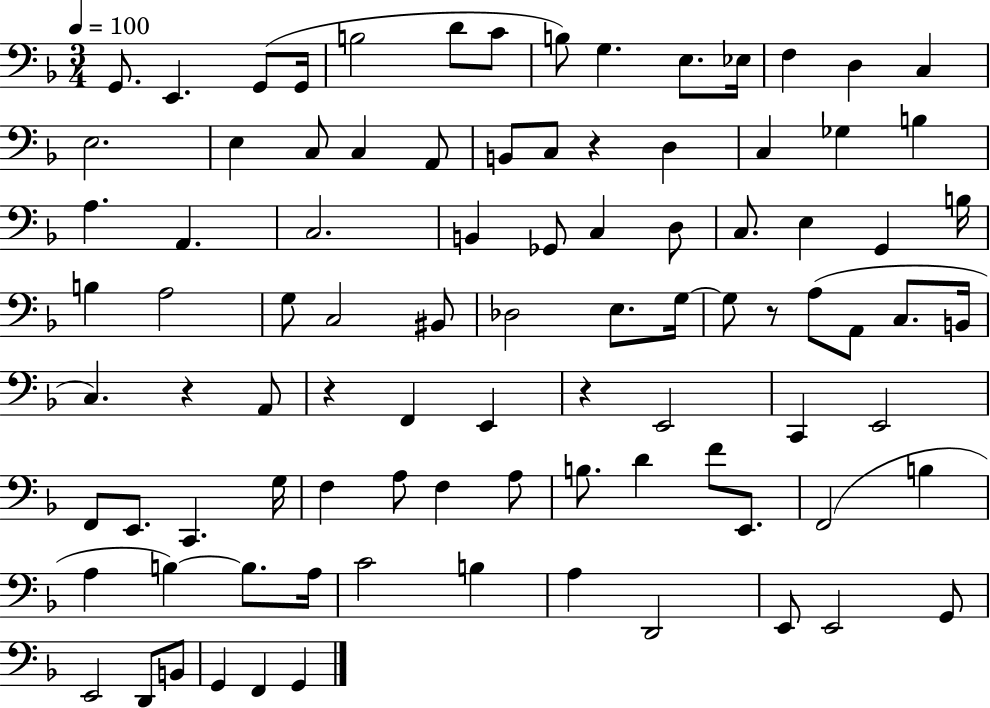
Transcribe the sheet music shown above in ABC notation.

X:1
T:
M:3/4
L:1/8
Q:1/4=100
K:F clef=bass
G,,3/2 E,,3 (G,, G,,/2 | =B,4 D C | =B,) G,3 E,3/2 _E,/2 | F,2 D,2 C,2 |
E,6 | E,2 C, C,2 A,, | =B,, C, z2 D,2 | C,2 _G,2 =B,2 |
A,3 A,,3 | C,6 | =B,,2 _G,, C,2 D, | C,3/2 E,2 G,,2 =B,/2 |
=B,2 A,4 | G, C,4 ^B,, | _D,4 E,3/2 G,/2- | G, z (A, A,, C,3/2 =B,,/2 |
C,3) z2 A,, | z2 F,,2 E,,2 | z2 E,,4 | C,,2 E,,4 |
F,, E,,3/2 C,,3 G,/2 | F,2 A, F,2 A, | =B,3/2 D2 F E,,3/2 | (F,,4 =B,2 |
A,2 =B,2-) =B,3/2 A,/2 | C4 =B,2 | A,2 D,,4 | E,, E,,4 G,, |
E,,4 D,, =B,, | G,,2 F,,2 G,,2 |]